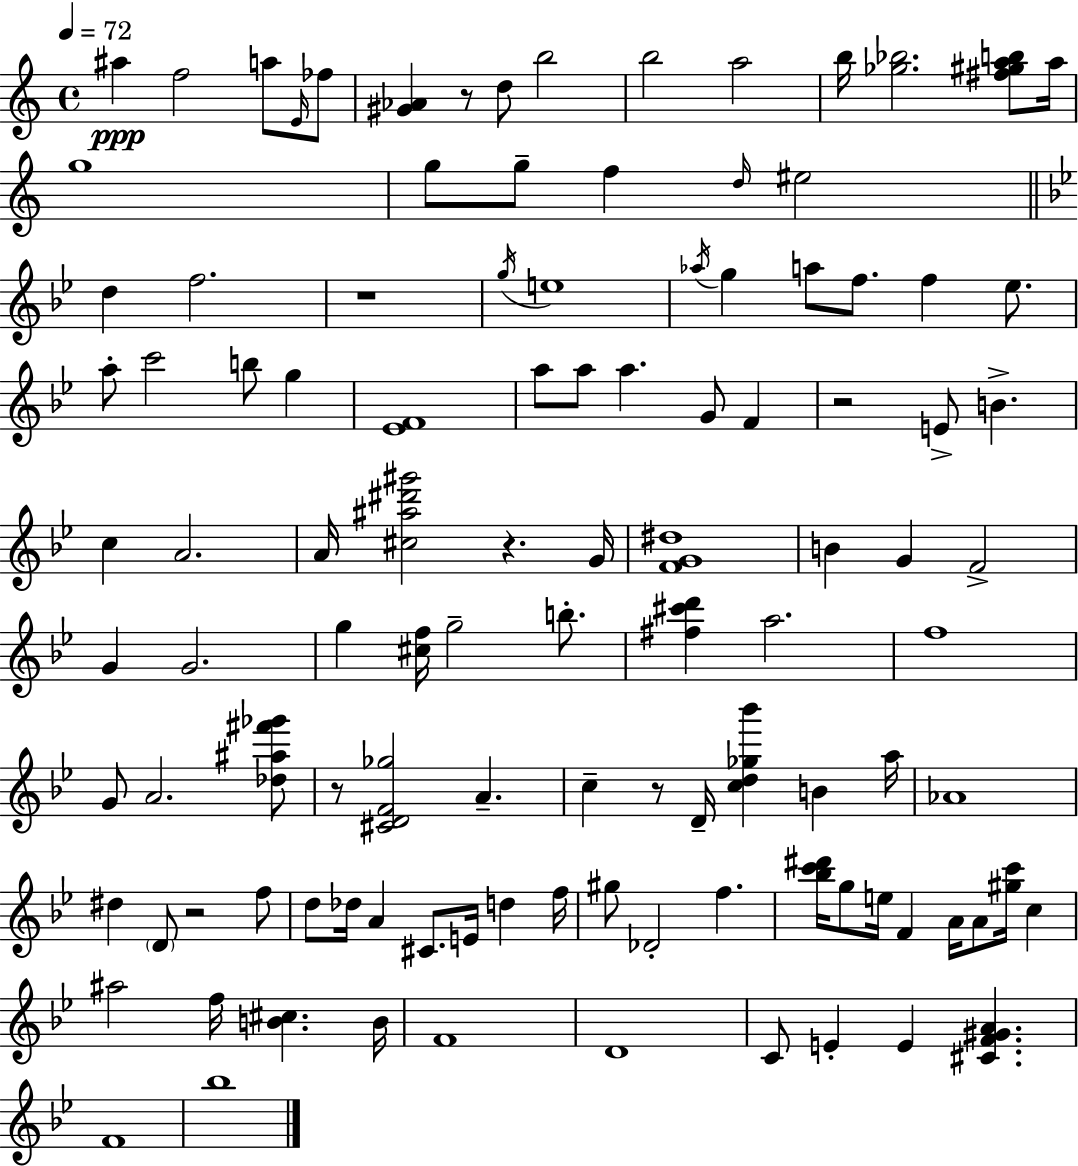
A#5/q F5/h A5/e {E4/s} Fb5/e [G#4,Ab4]/q R/e D5/e B5/h B5/h A5/h B5/s [Gb5,Bb5]/h. [F#5,G#5,A5,B5]/e A5/s G5/w G5/e G5/e F5/q {D5/s} E#5/h D5/q F5/h. R/w {G5/s} E5/w {Ab5/s} G5/q A5/e F5/e. F5/q Eb5/e. A5/e C6/h B5/e G5/q [Eb4,F4]/w A5/e A5/e A5/q. G4/e F4/q R/h E4/e B4/q. C5/q A4/h. A4/s [C#5,A#5,D#6,G#6]/h R/q. G4/s [F4,G4,D#5]/w B4/q G4/q F4/h G4/q G4/h. G5/q [C#5,F5]/s G5/h B5/e. [F#5,C#6,D6]/q A5/h. F5/w G4/e A4/h. [Db5,A#5,F#6,Gb6]/e R/e [C#4,D4,F4,Gb5]/h A4/q. C5/q R/e D4/s [C5,D5,Gb5,Bb6]/q B4/q A5/s Ab4/w D#5/q D4/e R/h F5/e D5/e Db5/s A4/q C#4/e. E4/s D5/q F5/s G#5/e Db4/h F5/q. [Bb5,C6,D#6]/s G5/e E5/s F4/q A4/s A4/e [G#5,C6]/s C5/q A#5/h F5/s [B4,C#5]/q. B4/s F4/w D4/w C4/e E4/q E4/q [C#4,F4,G#4,A4]/q. F4/w Bb5/w